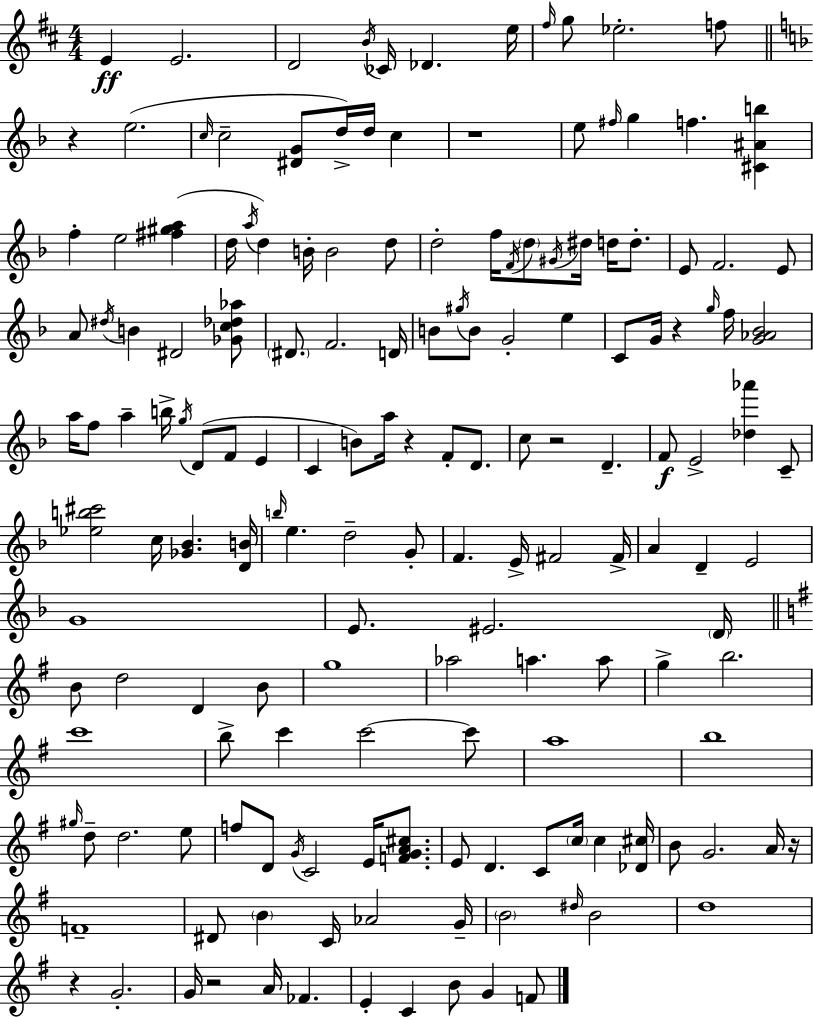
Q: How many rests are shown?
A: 8